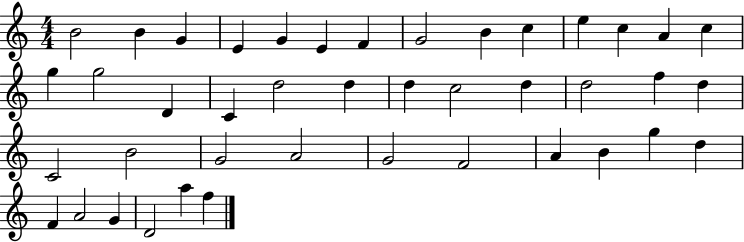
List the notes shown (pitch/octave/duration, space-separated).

B4/h B4/q G4/q E4/q G4/q E4/q F4/q G4/h B4/q C5/q E5/q C5/q A4/q C5/q G5/q G5/h D4/q C4/q D5/h D5/q D5/q C5/h D5/q D5/h F5/q D5/q C4/h B4/h G4/h A4/h G4/h F4/h A4/q B4/q G5/q D5/q F4/q A4/h G4/q D4/h A5/q F5/q